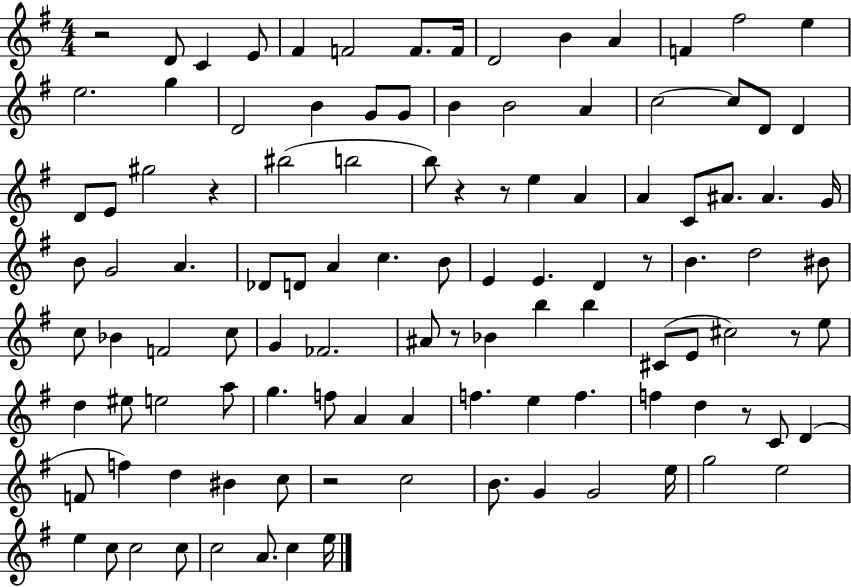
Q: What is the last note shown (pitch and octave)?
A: E5